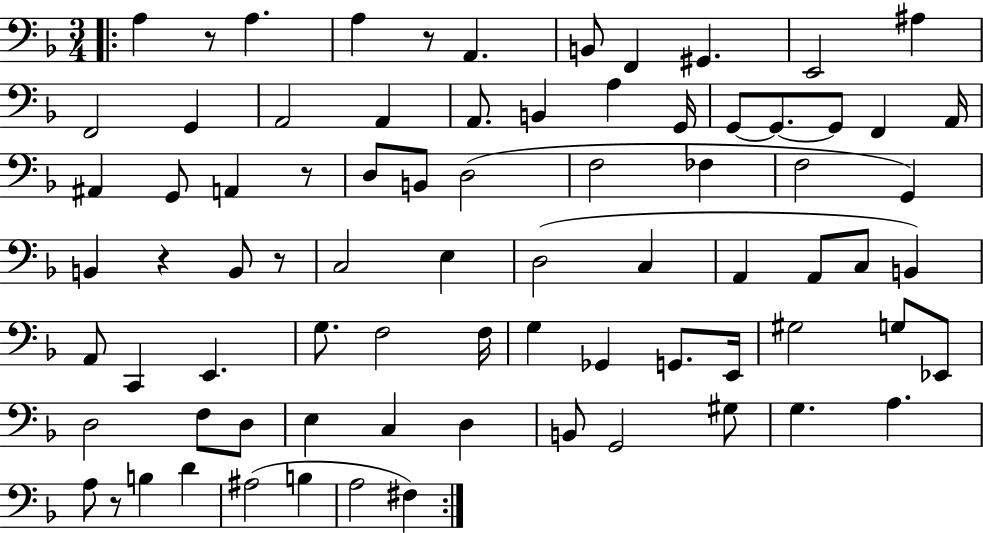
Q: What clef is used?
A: bass